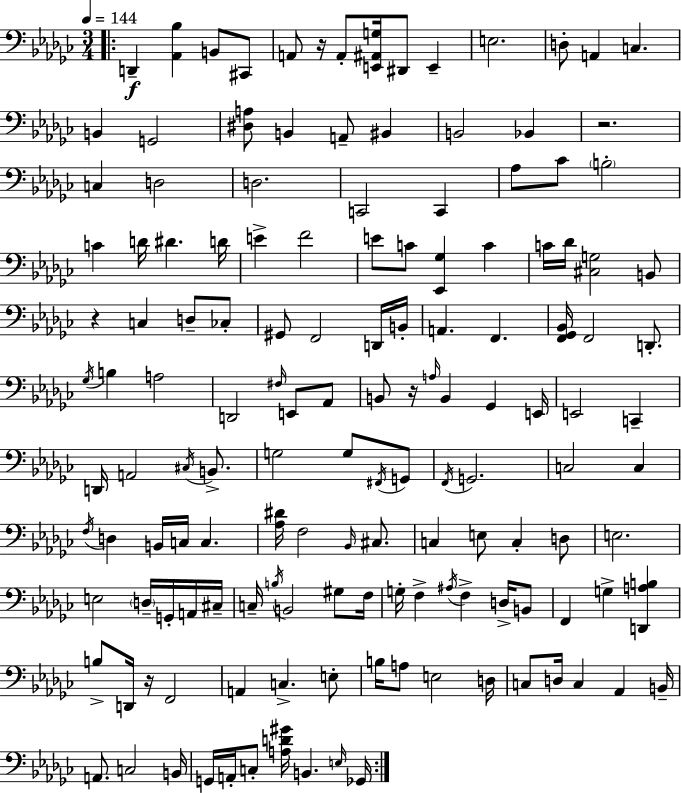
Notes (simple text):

D2/q [Ab2,Bb3]/q B2/e C#2/e A2/e R/s A2/e [E2,A#2,G3]/s D#2/e E2/q E3/h. D3/e A2/q C3/q. B2/q G2/h [D#3,A3]/e B2/q A2/e B#2/q B2/h Bb2/q R/h. C3/q D3/h D3/h. C2/h C2/q Ab3/e Cb4/e B3/h C4/q D4/s D#4/q. D4/s E4/q F4/h E4/e C4/e [Eb2,Gb3]/q C4/q C4/s Db4/s [C#3,G3]/h B2/e R/q C3/q D3/e Cb3/e G#2/e F2/h D2/s B2/s A2/q. F2/q. [F2,Gb2,Bb2]/s F2/h D2/e. {Gb3/s} B3/q A3/h D2/h {F#3/s} E2/e Ab2/e B2/e R/s {A3/s} B2/q Gb2/q E2/s E2/h C2/q D2/s A2/h {C#3/s} B2/e. G3/h G3/e {F#2/s} G2/e {F2/s} G2/h. C3/h C3/q {F3/s} D3/q B2/s C3/s C3/q. [Ab3,D#4]/s F3/h {Bb2/s} C#3/e. C3/q E3/e C3/q D3/e E3/h. E3/h D3/s G2/s A2/s C#3/s C3/s {B3/s} B2/h G#3/e F3/s G3/s F3/q {A#3/s} F3/q D3/s B2/e F2/q G3/q [D2,A3,B3]/q B3/e D2/s R/s F2/h A2/q C3/q. E3/e B3/s A3/e E3/h D3/s C3/e D3/s C3/q Ab2/q B2/s A2/e. C3/h B2/s G2/s A2/s C3/e [A3,D4,G#4]/s B2/q. {E3/s} Gb2/s